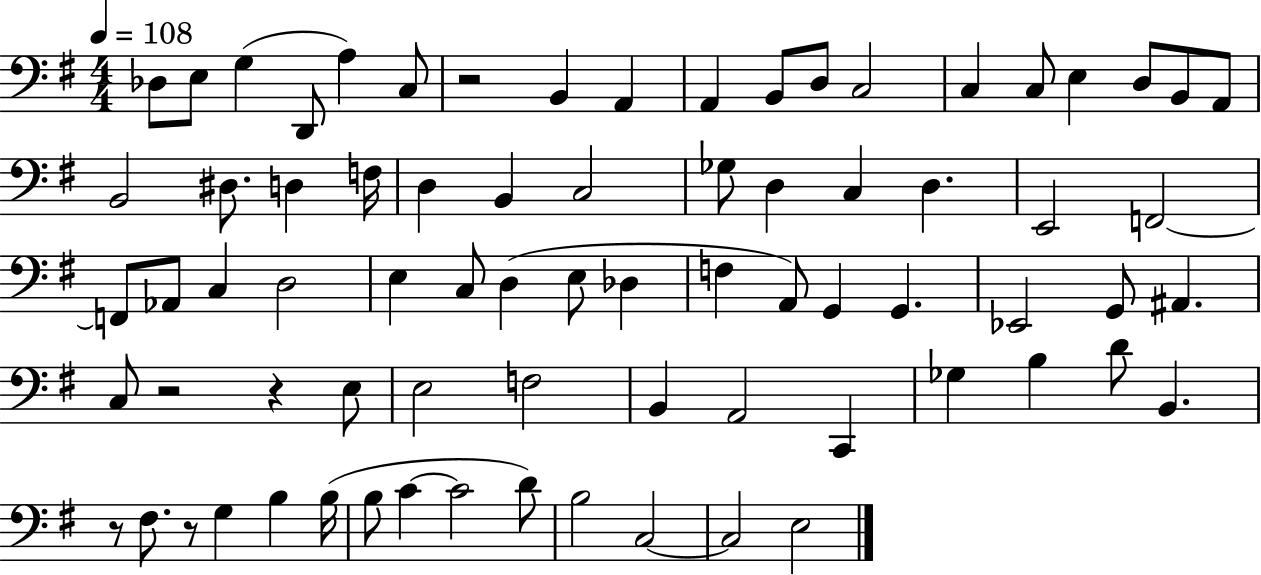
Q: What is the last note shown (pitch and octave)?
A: E3